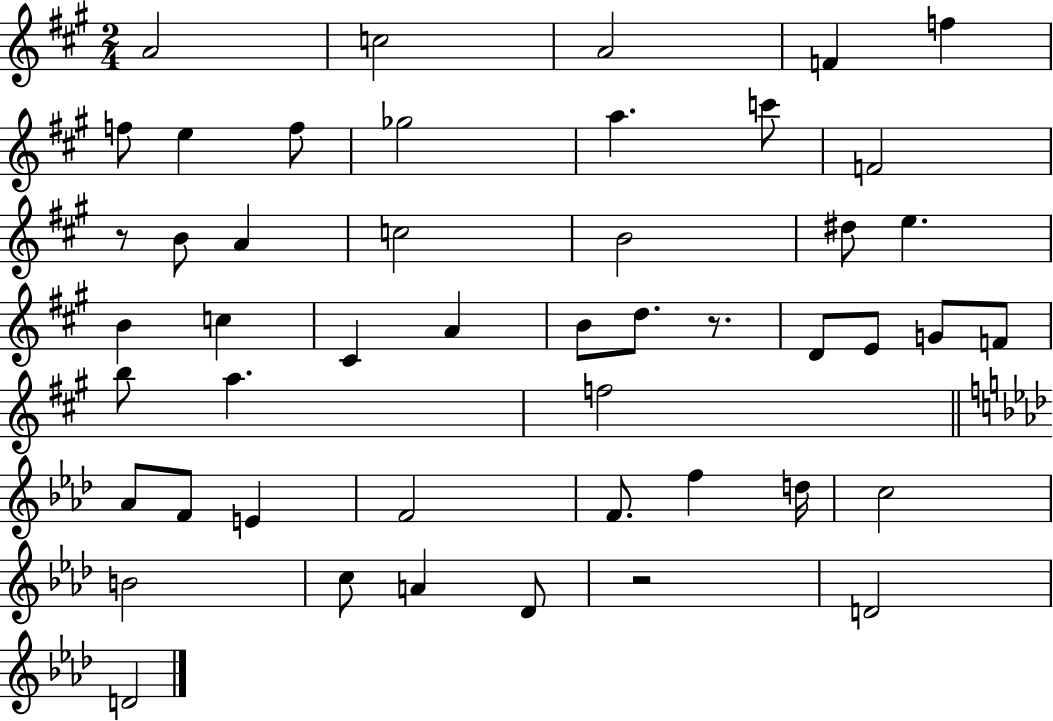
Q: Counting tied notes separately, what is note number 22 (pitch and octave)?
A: A4